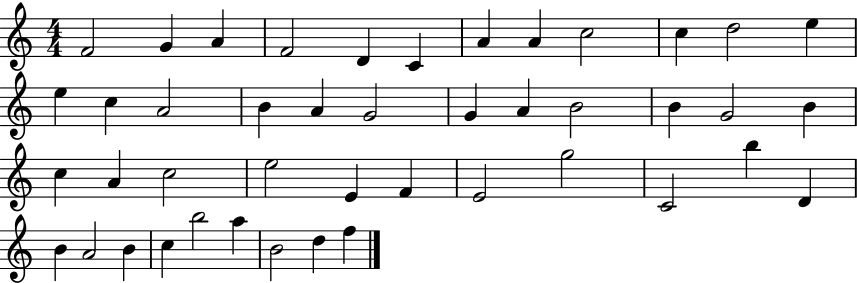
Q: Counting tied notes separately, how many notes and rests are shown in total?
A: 44